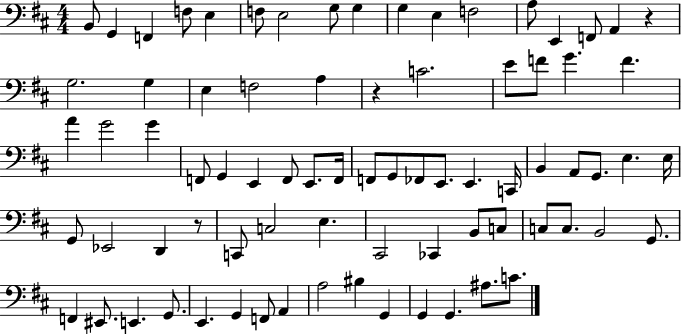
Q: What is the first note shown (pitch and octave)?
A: B2